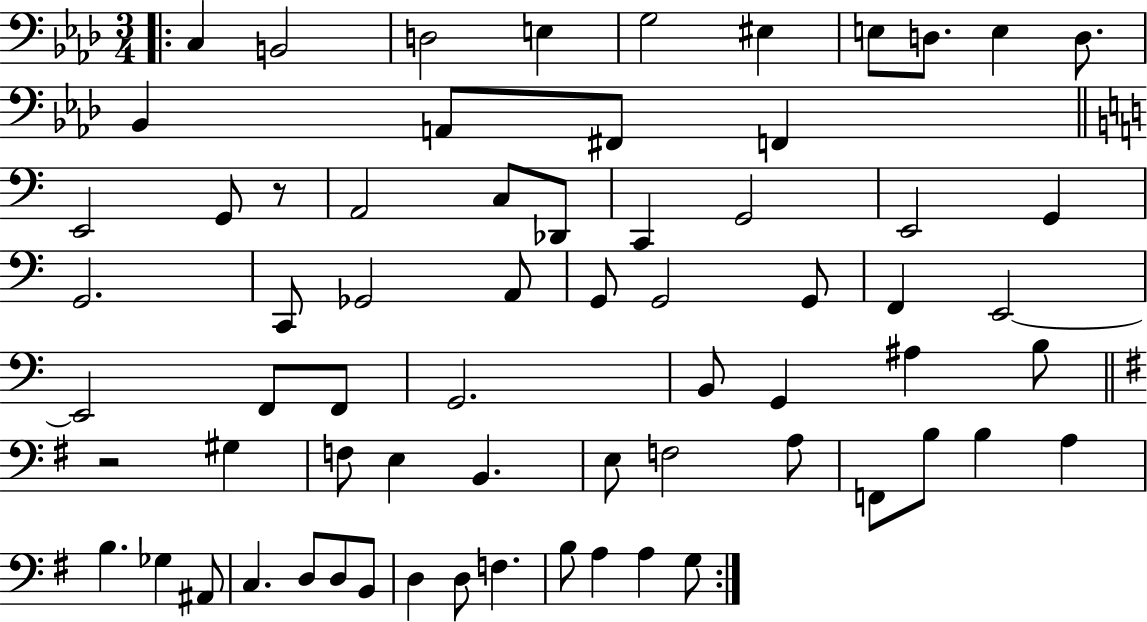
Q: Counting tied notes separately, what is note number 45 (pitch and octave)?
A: E3